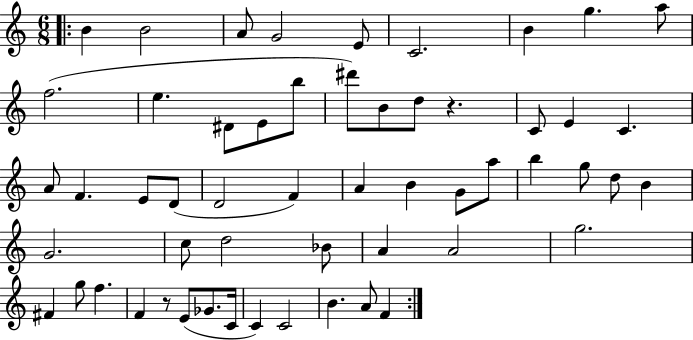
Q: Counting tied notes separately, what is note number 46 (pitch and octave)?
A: E4